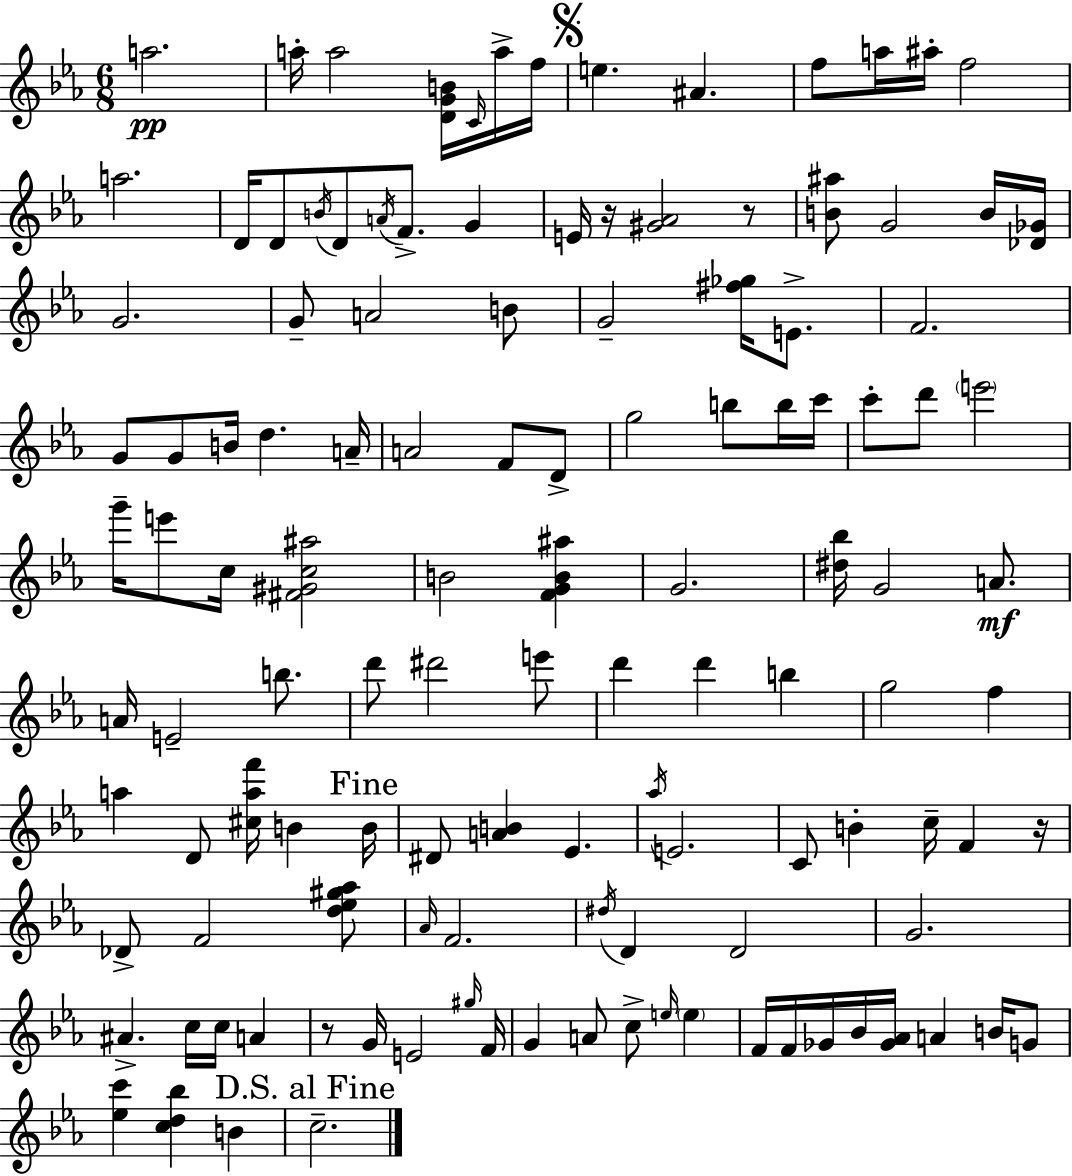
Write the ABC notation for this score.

X:1
T:
M:6/8
L:1/8
K:Eb
!pp!=a6 | .=a/2 =a4 [DG=B]/2 {C/2} !accent!=a/2 f/2 !segno!| =e3 ^A3 | f =a/2 .^a/2 f4 |
=a6 | D/2 D {/=B/2} D {/=A/2} !accent!F3/2 G2 | =E/2 z/2 [^GA]4 z | [=B^a] G4 =B/2 [_D_G]/2 |
G6 | !tenuto!G =A4 =B | !tenuto!G4 [^f_g]/2 !accent!=E3/2 | F6 |
G G =B/2 d3 !tenuto!=A/2 | =A4 F !accent!D | g4 =b =b/2 c'/2 | .c' d' =e'4 |
!tenuto!g'/2 =e' c/2 [^F^Gc^a]4 | =B4 [FG=B^a]2 | G6 | [^db]/2 G4 !mf!=A3/2 |
=A/2 !tenuto!=E4 =b3/2 | d' ^d'4 =e' | d'2 d'2 =b2 | g4 f2 |
=a2 D [^c=af']/2 =B2 =B/2 "^Fine"| ^D [=A=B]2 E3 | {/a/2} =E6 | C .=B2 !tenuto!c/2 F2 z/2 |
!accent!_D F4 [=de^ga] | {A/2} F6 | {/^d/2} =D2 =D4 | G6 |
!accent!^A3 c/2 c/2 =A2 | z G/2 =E4 {^g/2} F/2 | G2 =A !accent!c {=e/2} =e2 | F/2 F/2 _G/2 B/2 [_GA]/2 =A2 =B/2 =G |
[ec']2 [cdb]2 =B2 | !tenuto!c6 "^D.S. al Fine"|]